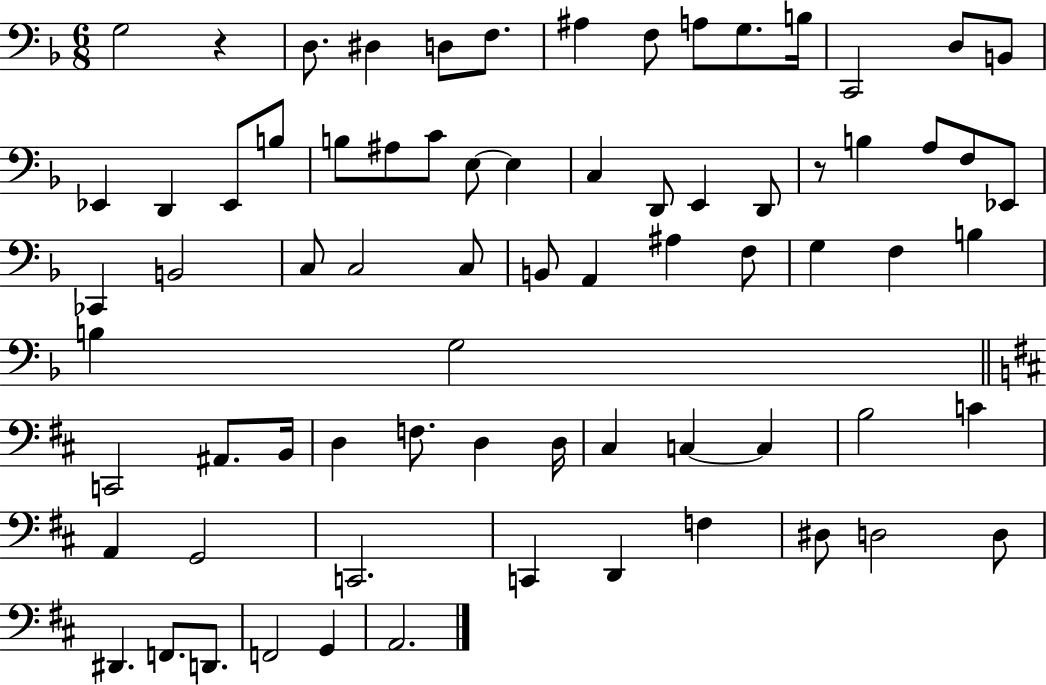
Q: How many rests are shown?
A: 2